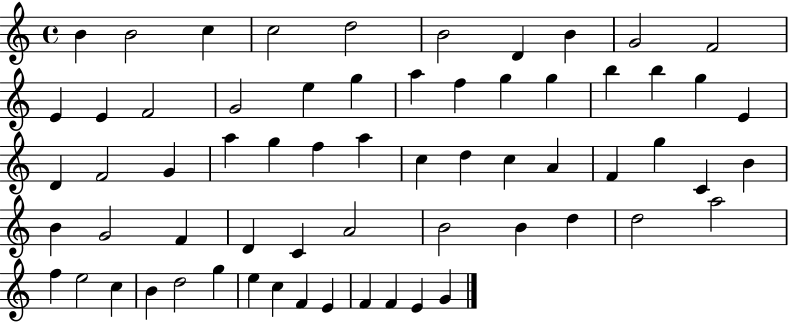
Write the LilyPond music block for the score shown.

{
  \clef treble
  \time 4/4
  \defaultTimeSignature
  \key c \major
  b'4 b'2 c''4 | c''2 d''2 | b'2 d'4 b'4 | g'2 f'2 | \break e'4 e'4 f'2 | g'2 e''4 g''4 | a''4 f''4 g''4 g''4 | b''4 b''4 g''4 e'4 | \break d'4 f'2 g'4 | a''4 g''4 f''4 a''4 | c''4 d''4 c''4 a'4 | f'4 g''4 c'4 b'4 | \break b'4 g'2 f'4 | d'4 c'4 a'2 | b'2 b'4 d''4 | d''2 a''2 | \break f''4 e''2 c''4 | b'4 d''2 g''4 | e''4 c''4 f'4 e'4 | f'4 f'4 e'4 g'4 | \break \bar "|."
}